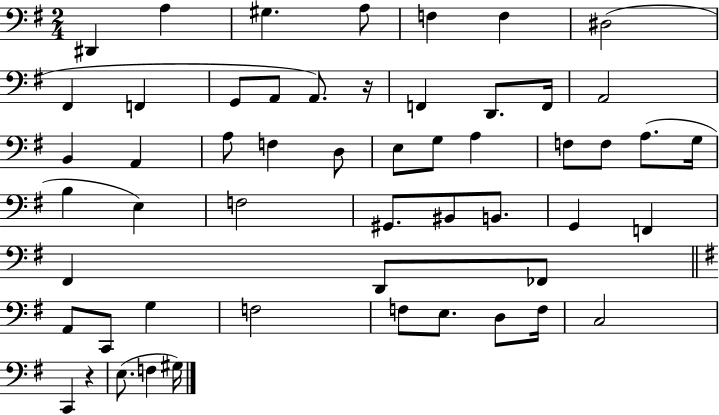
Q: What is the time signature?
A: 2/4